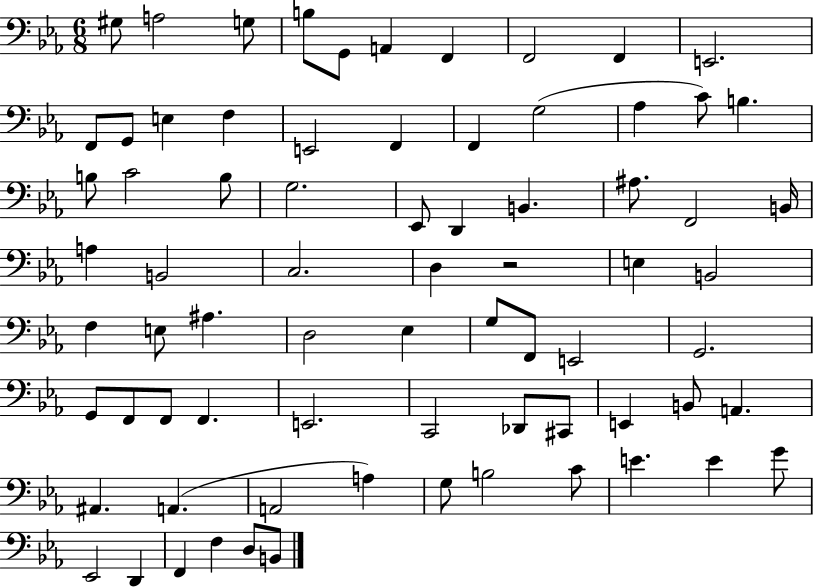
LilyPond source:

{
  \clef bass
  \numericTimeSignature
  \time 6/8
  \key ees \major
  gis8 a2 g8 | b8 g,8 a,4 f,4 | f,2 f,4 | e,2. | \break f,8 g,8 e4 f4 | e,2 f,4 | f,4 g2( | aes4 c'8) b4. | \break b8 c'2 b8 | g2. | ees,8 d,4 b,4. | ais8. f,2 b,16 | \break a4 b,2 | c2. | d4 r2 | e4 b,2 | \break f4 e8 ais4. | d2 ees4 | g8 f,8 e,2 | g,2. | \break g,8 f,8 f,8 f,4. | e,2. | c,2 des,8 cis,8 | e,4 b,8 a,4. | \break ais,4. a,4.( | a,2 a4) | g8 b2 c'8 | e'4. e'4 g'8 | \break ees,2 d,4 | f,4 f4 d8 b,8 | \bar "|."
}